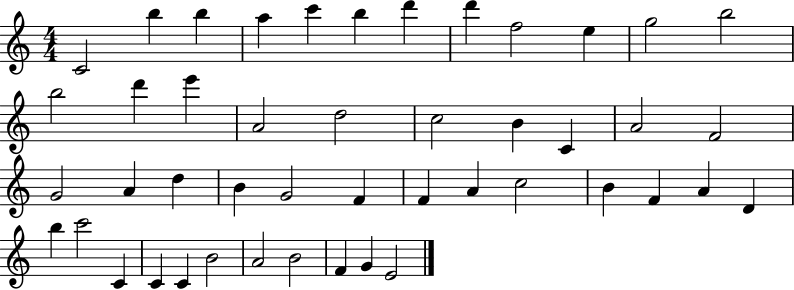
X:1
T:
M:4/4
L:1/8
K:C
C4 b2 b2 | a2 c'2 b2 d'2 | d'2 f4 e2 | g4 b4 |
b4 d'2 e'2 | A4 d4 | c4 B2 C2 | A4 F4 |
G4 A2 d2 | B2 G4 F2 | F2 A2 c4 | B2 F2 A2 D2 |
b2 c'4 C2 | C2 C2 B4 | A4 B4 | F2 G2 E4 |]